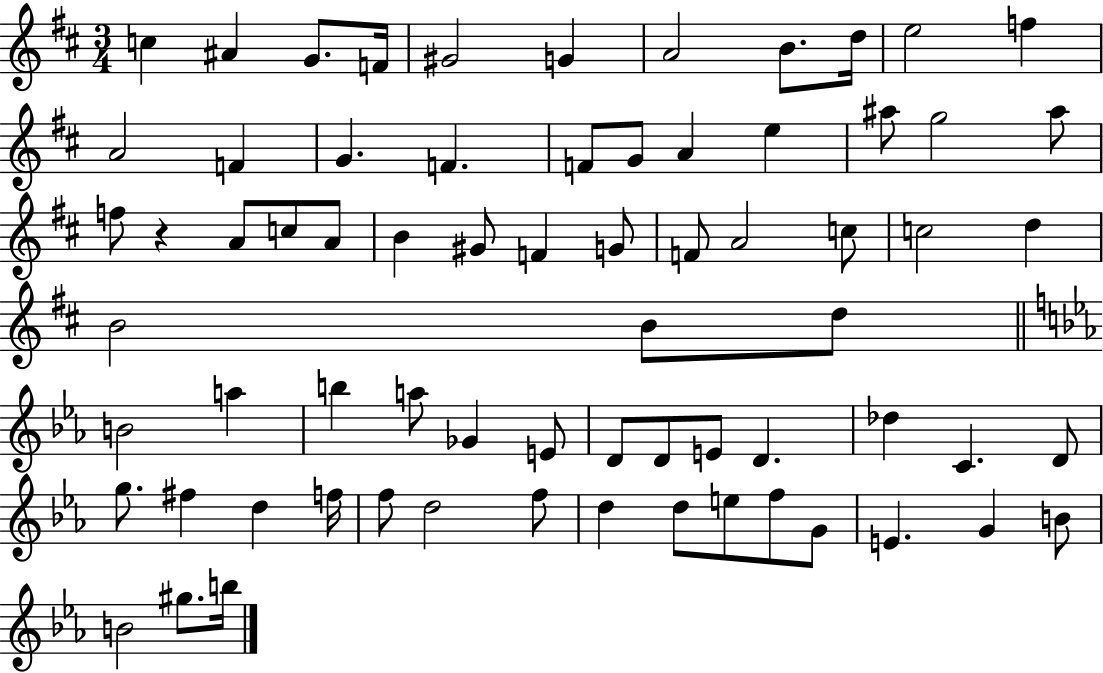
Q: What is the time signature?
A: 3/4